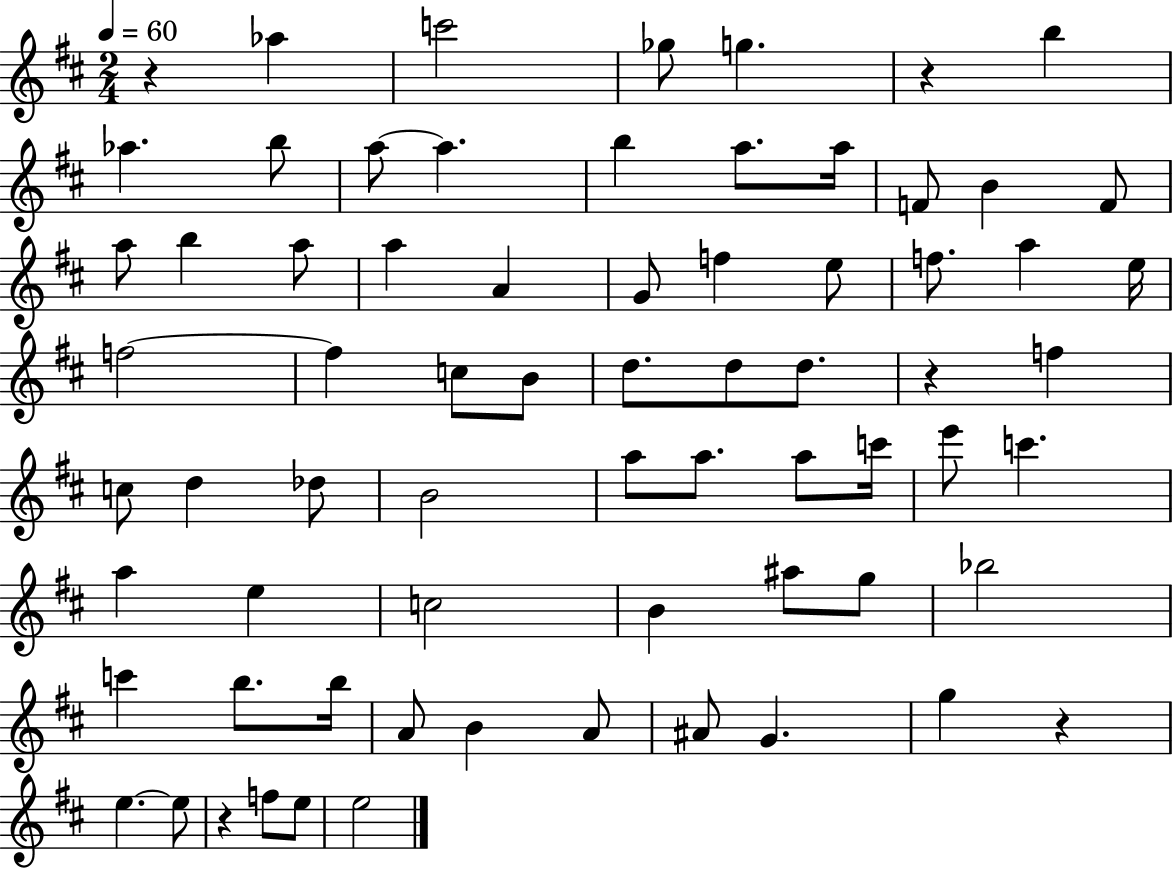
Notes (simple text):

R/q Ab5/q C6/h Gb5/e G5/q. R/q B5/q Ab5/q. B5/e A5/e A5/q. B5/q A5/e. A5/s F4/e B4/q F4/e A5/e B5/q A5/e A5/q A4/q G4/e F5/q E5/e F5/e. A5/q E5/s F5/h F5/q C5/e B4/e D5/e. D5/e D5/e. R/q F5/q C5/e D5/q Db5/e B4/h A5/e A5/e. A5/e C6/s E6/e C6/q. A5/q E5/q C5/h B4/q A#5/e G5/e Bb5/h C6/q B5/e. B5/s A4/e B4/q A4/e A#4/e G4/q. G5/q R/q E5/q. E5/e R/q F5/e E5/e E5/h